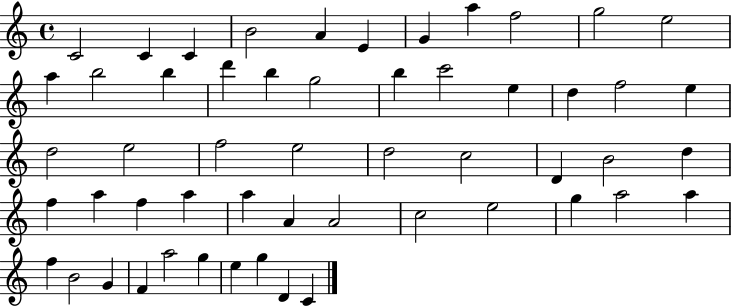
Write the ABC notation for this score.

X:1
T:
M:C
L:1/8
K:C
C4 C2 C2 | B4 A2 E2 | G2 a2 f4 | g4 e4 |
a2 b4 b2 | d'2 b2 g4 | b2 c'4 e2 | d2 f4 e2 |
d4 e4 | f4 e4 | d4 c4 | D2 B4 d2 |
f2 a2 f2 a2 | a2 A2 A4 | c4 e4 | g2 a4 a2 |
f2 B4 G2 | F2 a4 g2 | e2 g2 D2 C2 |]